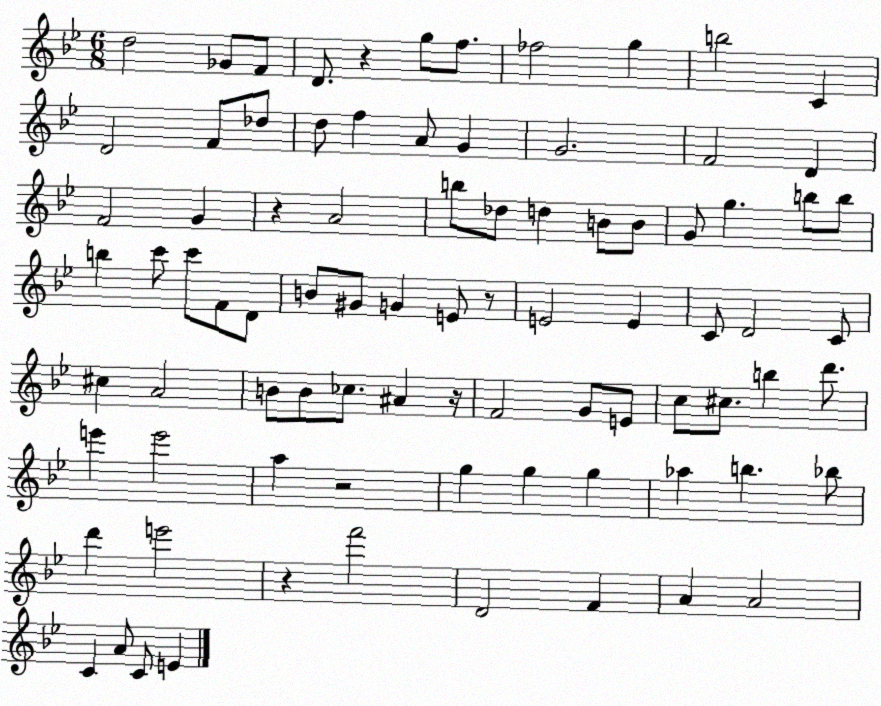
X:1
T:
M:6/8
L:1/8
K:Bb
d4 _G F | D3/2 z2 g f3/2 | _f4 g2 | =b4 C2 |
D4 F _d | d f2 A G2 | G6 | F4 D2 |
F4 G2 | z2 A4 | =b _d =d2 =B =B | G g3 =b =b |
=b2 c' c' F D | =B ^G =G2 =E z | =E4 =E2 | C D4 C |
^c2 A4 | =B =B _c3/2 ^A2 z/2 | F4 G =E | c ^c3/2 =b2 d'3/2 |
=e'2 =e'4 | a2 z4 | g2 g2 g2 | _a2 =b3 _b |
d'2 =e'4 | z2 f'4 | D4 F2 | A2 A4 |
C2 A C =E2 |]